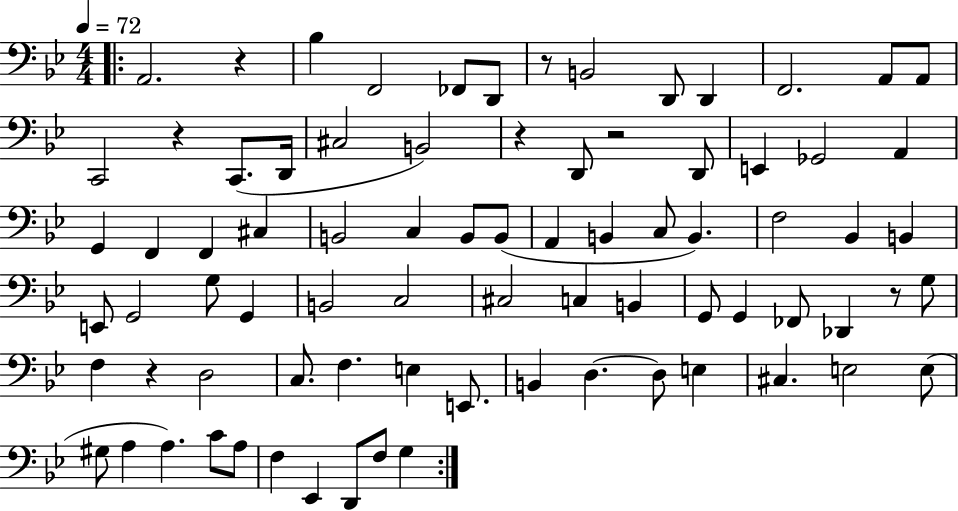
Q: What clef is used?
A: bass